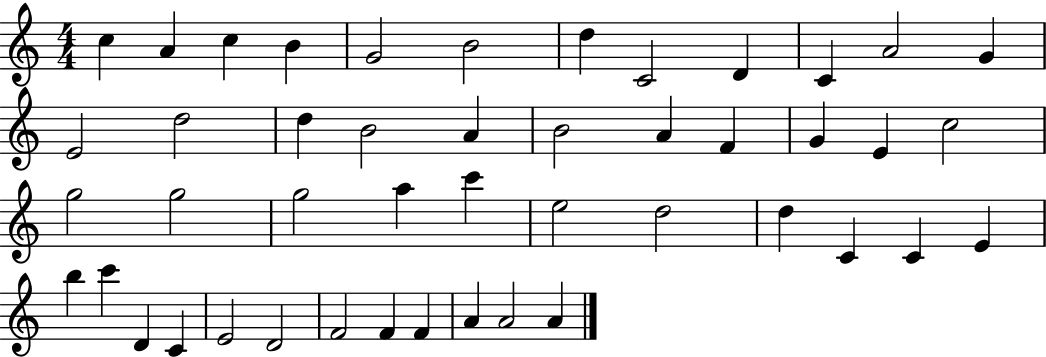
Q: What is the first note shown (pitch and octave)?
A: C5